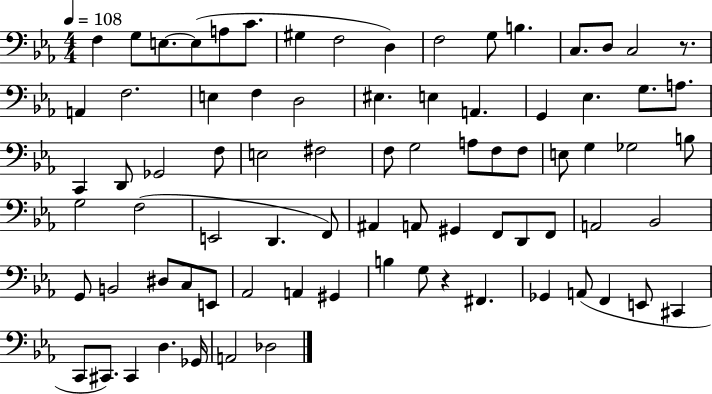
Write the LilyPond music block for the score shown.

{
  \clef bass
  \numericTimeSignature
  \time 4/4
  \key ees \major
  \tempo 4 = 108
  f4 g8 e8.~ e8( a8 c'8. | gis4 f2 d4) | f2 g8 b4. | c8. d8 c2 r8. | \break a,4 f2. | e4 f4 d2 | eis4. e4 a,4. | g,4 ees4. g8. a8. | \break c,4 d,8 ges,2 f8 | e2 fis2 | f8 g2 a8 f8 f8 | e8 g4 ges2 b8 | \break g2 f2( | e,2 d,4. f,8) | ais,4 a,8 gis,4 f,8 d,8 f,8 | a,2 bes,2 | \break g,8 b,2 dis8 c8 e,8 | aes,2 a,4 gis,4 | b4 g8 r4 fis,4. | ges,4 a,8( f,4 e,8 cis,4 | \break c,8 cis,8.) cis,4 d4. ges,16 | a,2 des2 | \bar "|."
}